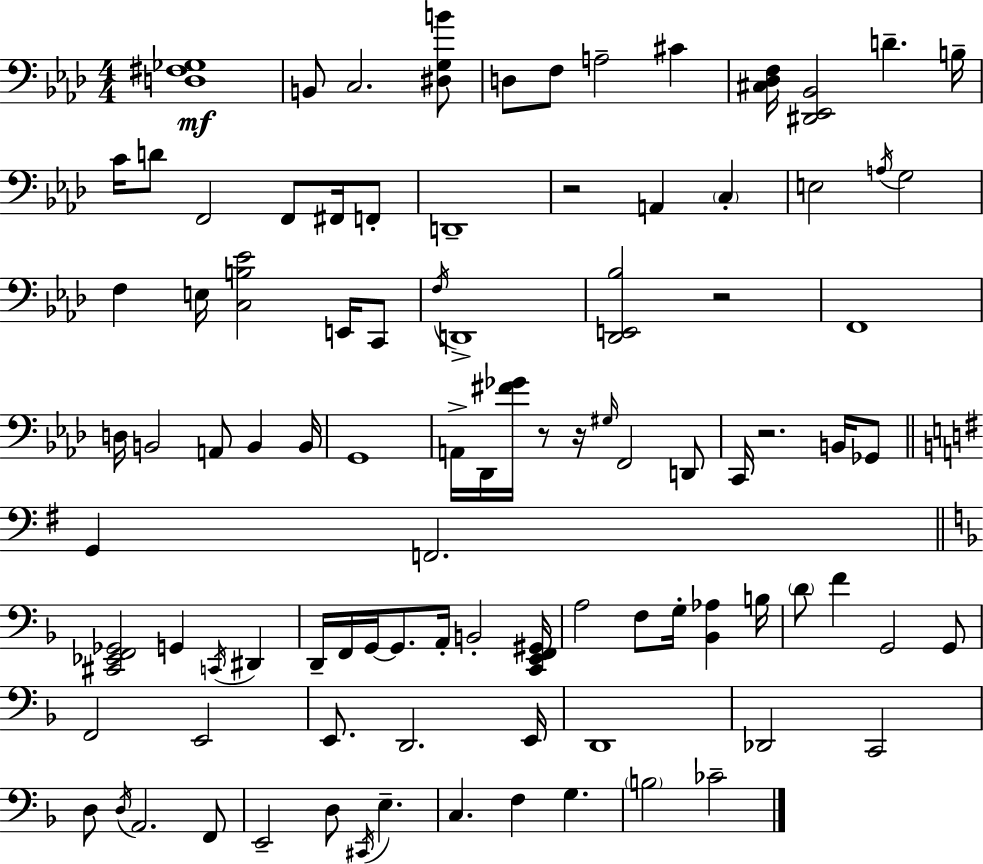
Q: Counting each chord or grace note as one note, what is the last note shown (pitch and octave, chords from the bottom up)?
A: Cb4